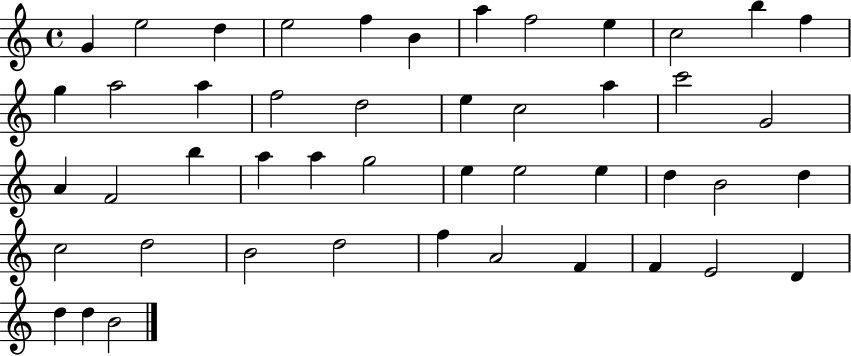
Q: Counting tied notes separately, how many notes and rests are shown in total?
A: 47